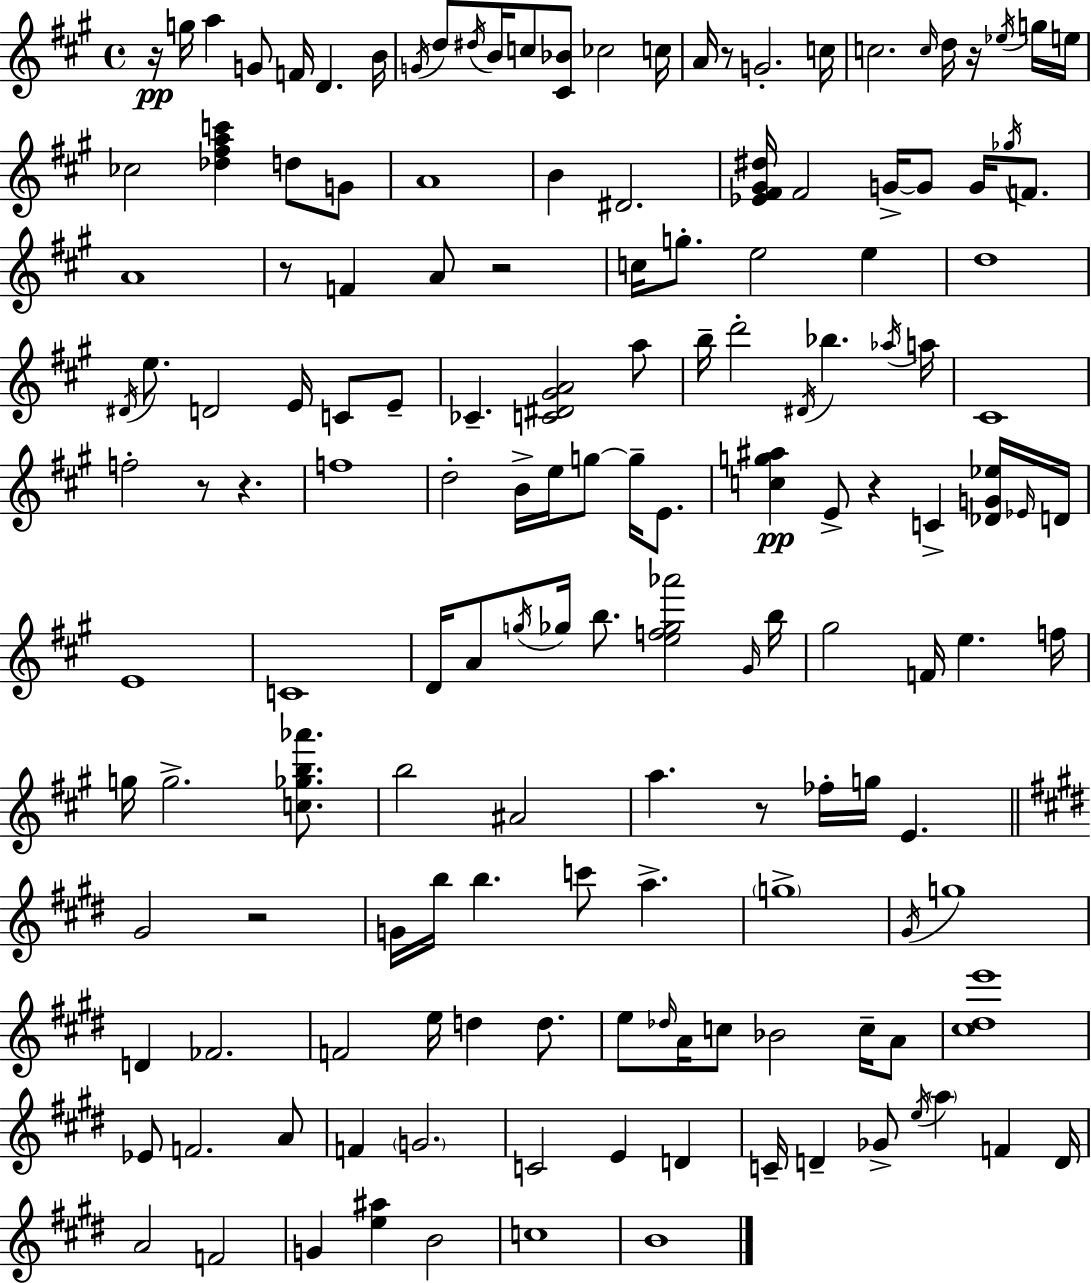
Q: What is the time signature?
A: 4/4